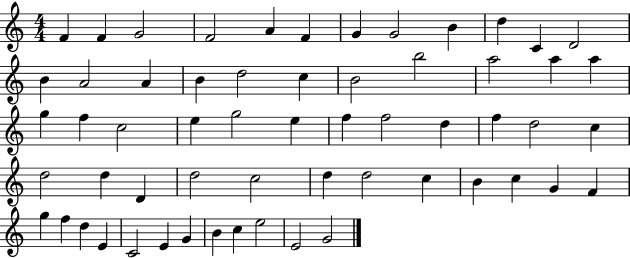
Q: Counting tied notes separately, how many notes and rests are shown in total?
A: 59